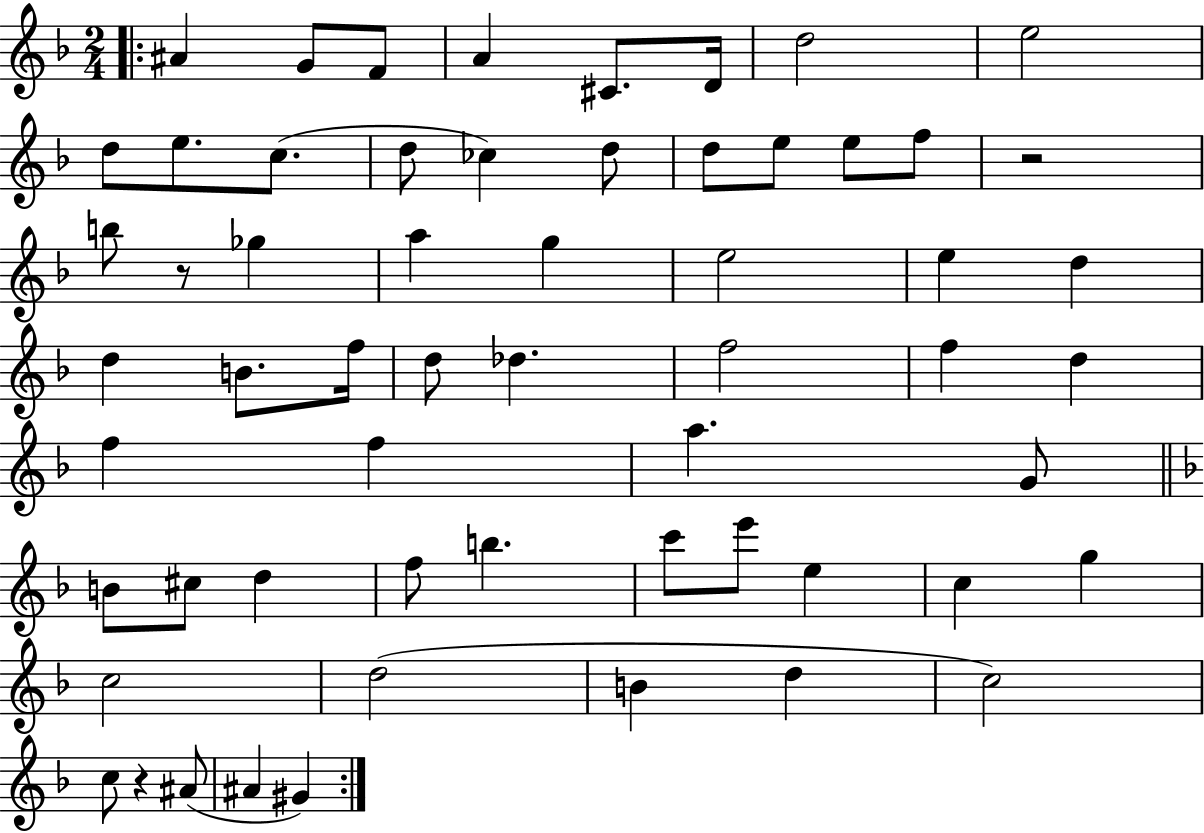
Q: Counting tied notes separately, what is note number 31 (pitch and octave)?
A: F5